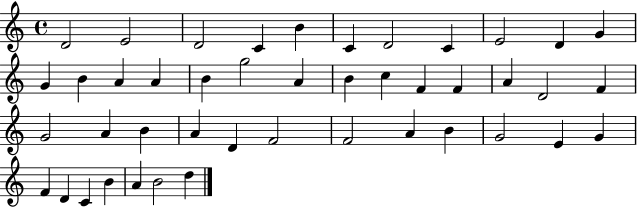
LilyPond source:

{
  \clef treble
  \time 4/4
  \defaultTimeSignature
  \key c \major
  d'2 e'2 | d'2 c'4 b'4 | c'4 d'2 c'4 | e'2 d'4 g'4 | \break g'4 b'4 a'4 a'4 | b'4 g''2 a'4 | b'4 c''4 f'4 f'4 | a'4 d'2 f'4 | \break g'2 a'4 b'4 | a'4 d'4 f'2 | f'2 a'4 b'4 | g'2 e'4 g'4 | \break f'4 d'4 c'4 b'4 | a'4 b'2 d''4 | \bar "|."
}